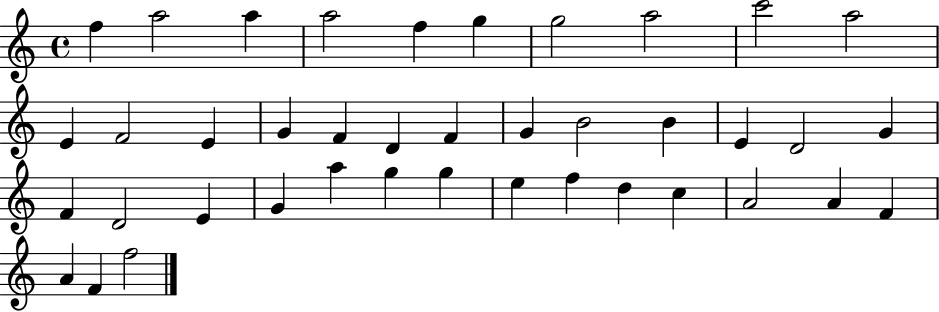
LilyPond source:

{
  \clef treble
  \time 4/4
  \defaultTimeSignature
  \key c \major
  f''4 a''2 a''4 | a''2 f''4 g''4 | g''2 a''2 | c'''2 a''2 | \break e'4 f'2 e'4 | g'4 f'4 d'4 f'4 | g'4 b'2 b'4 | e'4 d'2 g'4 | \break f'4 d'2 e'4 | g'4 a''4 g''4 g''4 | e''4 f''4 d''4 c''4 | a'2 a'4 f'4 | \break a'4 f'4 f''2 | \bar "|."
}